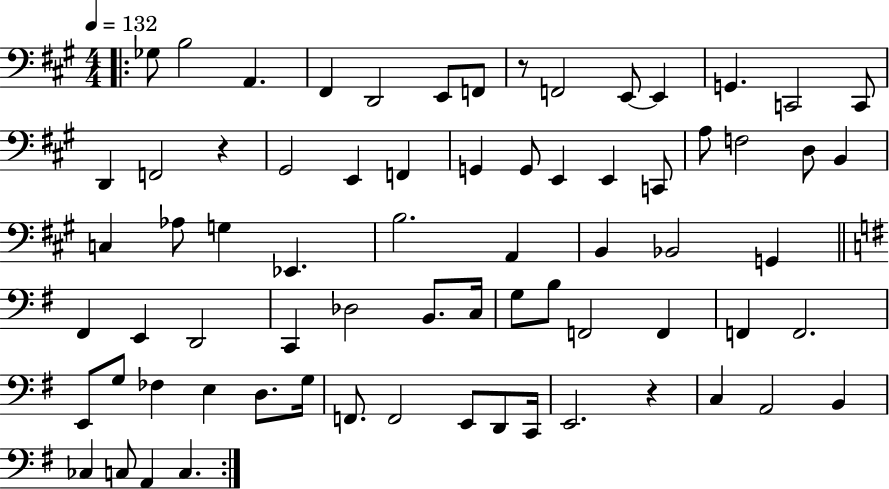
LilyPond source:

{
  \clef bass
  \numericTimeSignature
  \time 4/4
  \key a \major
  \tempo 4 = 132
  \repeat volta 2 { \bar ".|:" ges8 b2 a,4. | fis,4 d,2 e,8 f,8 | r8 f,2 e,8~ e,4 | g,4. c,2 c,8 | \break d,4 f,2 r4 | gis,2 e,4 f,4 | g,4 g,8 e,4 e,4 c,8 | a8 f2 d8 b,4 | \break c4 aes8 g4 ees,4. | b2. a,4 | b,4 bes,2 g,4 | \bar "||" \break \key e \minor fis,4 e,4 d,2 | c,4 des2 b,8. c16 | g8 b8 f,2 f,4 | f,4 f,2. | \break e,8 g8 fes4 e4 d8. g16 | f,8. f,2 e,8 d,8 c,16 | e,2. r4 | c4 a,2 b,4 | \break ces4 c8 a,4 c4. | }
}